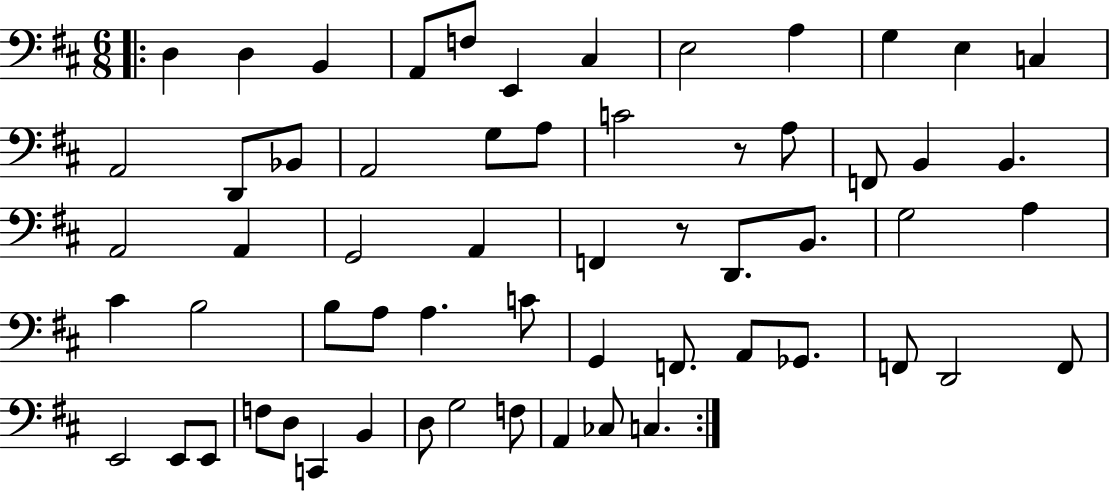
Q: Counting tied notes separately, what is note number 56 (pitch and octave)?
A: A2